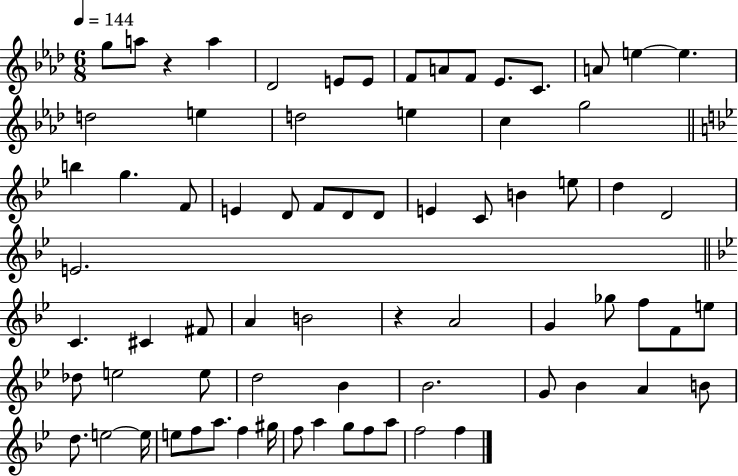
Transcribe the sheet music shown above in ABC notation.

X:1
T:
M:6/8
L:1/8
Q:1/4=144
K:Ab
g =a z2 =a2 | D4 =E =E | F =A F E3/2 C3/2 | =A =e2- =e3 |
=d4 =e2 | =d4 =e2 | c2 g4 ||
K:Gm
=b2 g3 F | =E2 D F D D | =E2 C =B2 =e | d2 D4 |
=E6 ||
K:Bb
C3 ^C2 ^F | A2 =B4 | z2 A4 | G2 _g f F =e |
_d =e4 =e | d4 B2 | B6 | G B2 A2 =B |
d3/2 =e4- =e/2 | =e f a3/2 f2 ^g/2 | f a2 g f a | f4 f2 |]